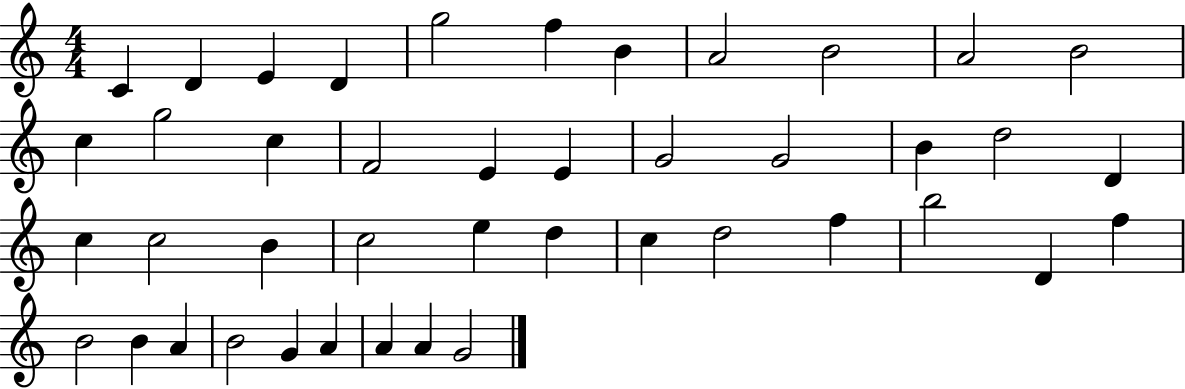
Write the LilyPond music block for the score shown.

{
  \clef treble
  \numericTimeSignature
  \time 4/4
  \key c \major
  c'4 d'4 e'4 d'4 | g''2 f''4 b'4 | a'2 b'2 | a'2 b'2 | \break c''4 g''2 c''4 | f'2 e'4 e'4 | g'2 g'2 | b'4 d''2 d'4 | \break c''4 c''2 b'4 | c''2 e''4 d''4 | c''4 d''2 f''4 | b''2 d'4 f''4 | \break b'2 b'4 a'4 | b'2 g'4 a'4 | a'4 a'4 g'2 | \bar "|."
}